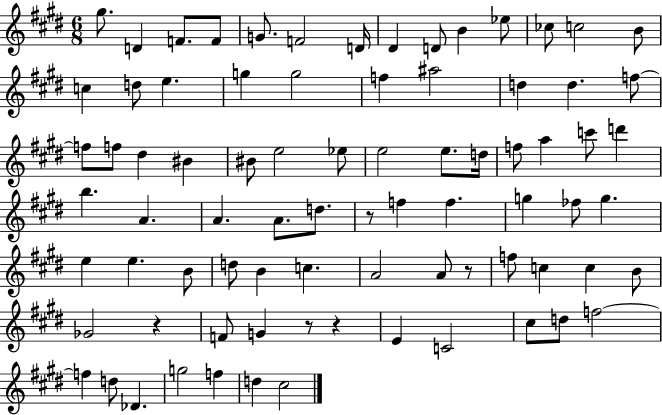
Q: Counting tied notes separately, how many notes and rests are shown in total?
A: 80